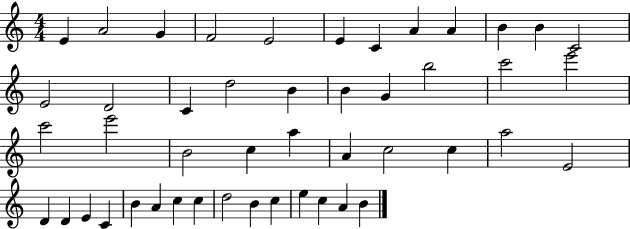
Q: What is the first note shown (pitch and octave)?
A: E4